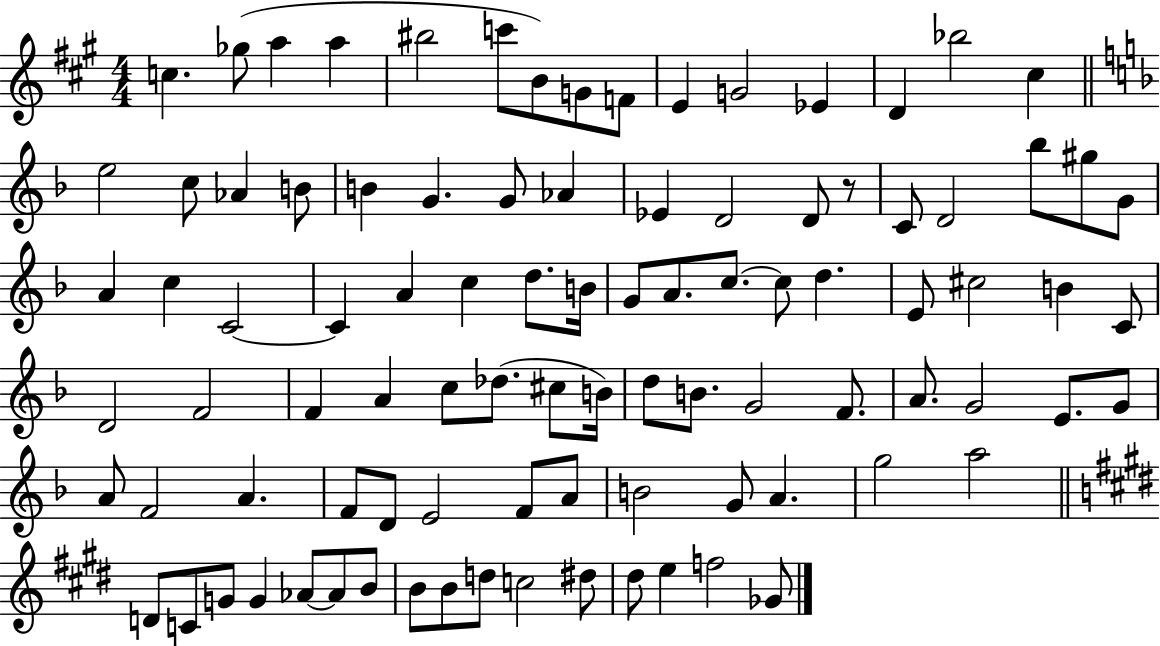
X:1
T:
M:4/4
L:1/8
K:A
=c3 (_g a2 a2 | ^b4 =c' =B) =G =F | E2 =G4 _E2 | D2 _b4 c2 ||
K:F
e4 c _A2 =B | =B2 G3 G _A2 | _E2 D4 D z | C D4 b ^g =G |
A2 c2 C4- | C2 A2 c2 d3/2 =B/2 | G A3/2 c3/2- c d3 | E ^c4 =B2 =C |
D4 F4 | F2 A2 c (_d3/2 ^c =B/2) | d =B3/2 G4 F3/2 | A3/2 G4 E3/2 G |
A F4 A3 | F D E4 F A | =B4 G A3 | g4 a4 ||
K:E
=D =C =G =G2 _A- _A B | B B =d =c4 ^d | d e2 =f4 _G |]